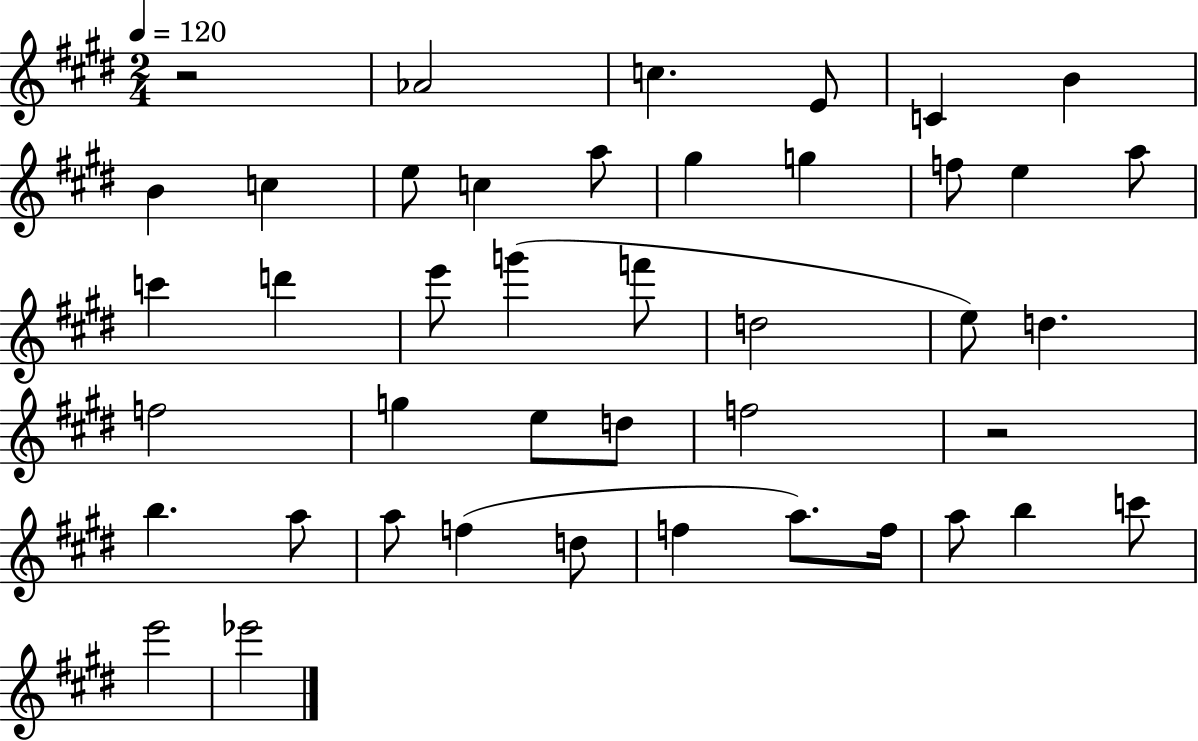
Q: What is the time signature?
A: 2/4